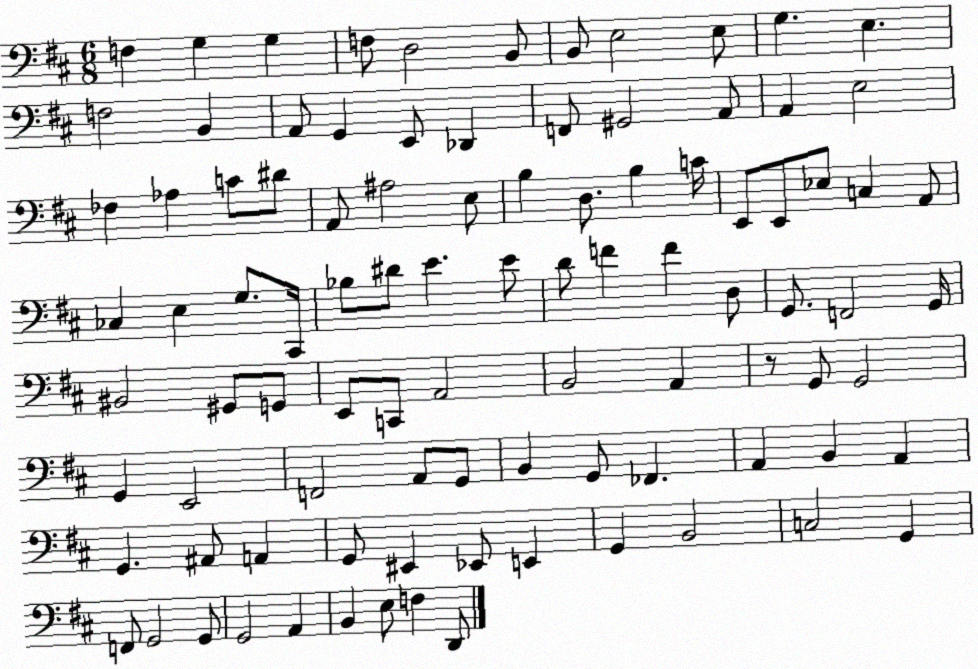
X:1
T:
M:6/8
L:1/8
K:D clef=bass
=F,2 G,2 G,2 | =F, D,4 B,, | B,, E,4 E, | G,3 E,3 |
=F,4 B,,2 | A,, G,,2 E,, _D,,2 | =F,, ^G,,4 A,, | A,,2 E,4 |
_F,2 _A,2 =C ^D | A,, ^A,4 E, | B,2 D,3/2 B,2 =C/2 | E,, E,, _E, =C,2 A,, |
_C,2 E,2 G,3/2 ^C,,/2 | _B, ^D E3 E | D =F2 =F2 D, | G,,3/2 =F,,4 G,,/2 |
^B,,4 ^G,, =G,, | E,, =C,, A,,4 | B,,4 A,,2 | z G,, G,,4 |
G,,2 E,,4 | =F,,4 A,, G,, | B,,2 G,, _F,,3 | A,,2 B,,2 A,,2 |
G,,3 ^A,, =A,,2 | G,, ^E,,2 _E,, =E,,2 | G,,2 B,,4 | =C,4 G,,2 |
=F,, G,,4 G,, | G,,4 A,,2 | B,,2 E, =F,2 D,, |]